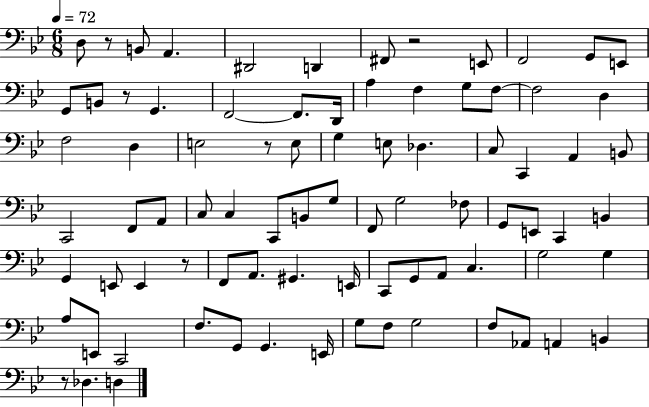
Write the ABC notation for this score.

X:1
T:
M:6/8
L:1/8
Q:1/4=72
K:Bb clef=bass
D, z =B,, A,,3 | ^D,,4 =D,,2 | ^F,, z4 =E,, | F,,4 G,, =E,, |
G,, =B,, z G,,3 | F,,4- F,,3/2 D,,/2 | A,2 F,2 G, F,- | F,4 D,2 |
F,4 D,2 | =E,4 z =E, | G,2 =E, _D,3 | C, C,,2 A,,2 =B,, |
C,,4 F,, A,, | C, C,2 C,, =B,, G, | F,, G,4 _F, | G,, =E,, C,,2 =B,,2 |
G,,2 =E,, =E,,2 z | F,, A,,3/2 ^G,,3 =E,,/2 | C,, G,, A,, C,3 | G,4 G,2 |
A, =E,, C,,4 | F,3/2 G,, G,,3 =E,,/2 | G, F, G,4 | F, _A,, =A,,2 =B,,2 |
z _D,3 =D,2 |]